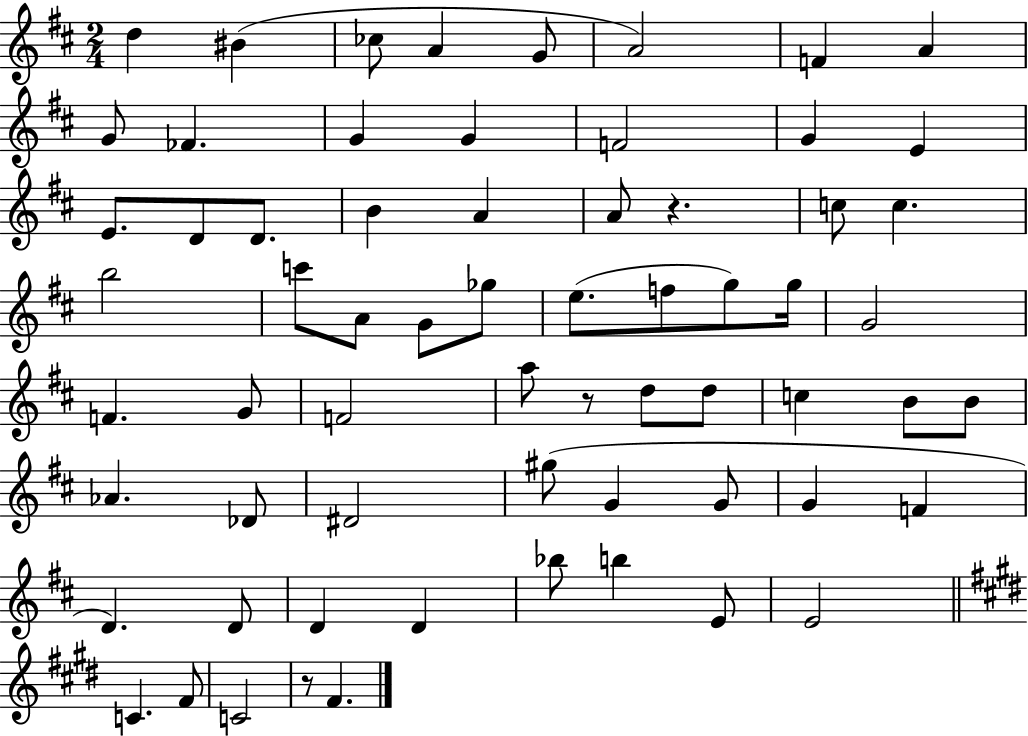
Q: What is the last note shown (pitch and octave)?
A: F#4